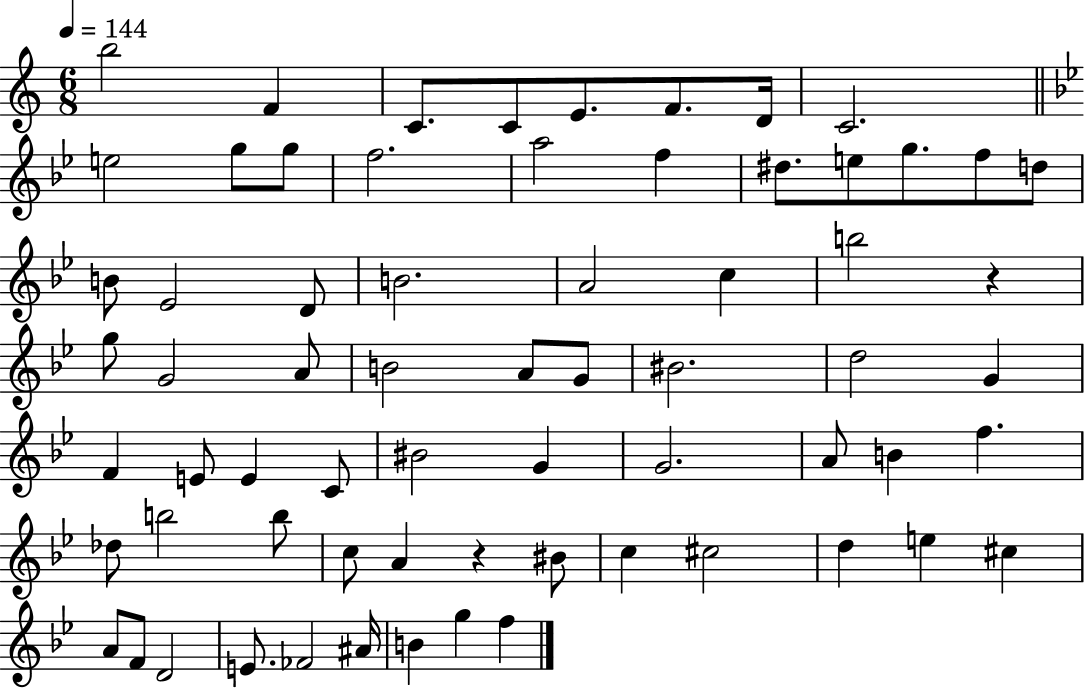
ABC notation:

X:1
T:
M:6/8
L:1/8
Q:1/4=144
K:C
b4 F2 | C3/2 C E3/2 F3/2 D/2 | C6 ||
K:Bb
=e4 g g | f6 | a4 f2 | ^d3/2 =e g3/2 f =d |
=B E4 D | =B6 | A4 c2 | =b4 z2 |
g G4 A | =B4 A G | ^B6 | d4 G2 |
F2 =E =E2 C | ^B4 G2 | G6 | A =B2 f3 |
_d =b4 =b | c A2 z2 ^B | c2 ^c4 | d2 =e2 ^c2 |
A F D4 | =E3/2 _F4 ^A/2 | =B2 g2 f2 |]